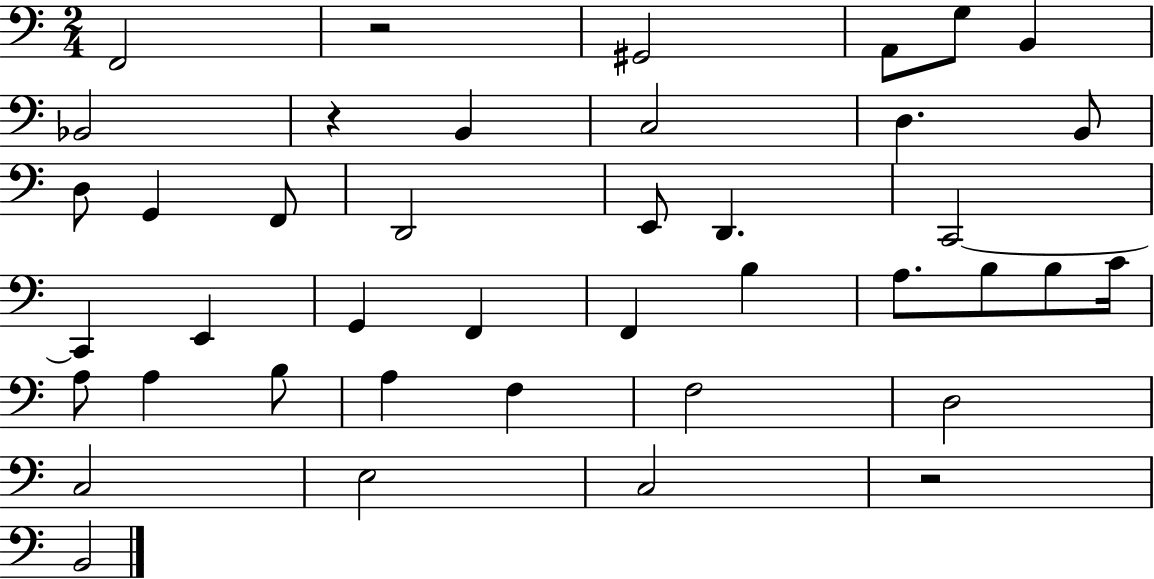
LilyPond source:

{
  \clef bass
  \numericTimeSignature
  \time 2/4
  \key c \major
  f,2 | r2 | gis,2 | a,8 g8 b,4 | \break bes,2 | r4 b,4 | c2 | d4. b,8 | \break d8 g,4 f,8 | d,2 | e,8 d,4. | c,2~ | \break c,4 e,4 | g,4 f,4 | f,4 b4 | a8. b8 b8 c'16 | \break a8 a4 b8 | a4 f4 | f2 | d2 | \break c2 | e2 | c2 | r2 | \break b,2 | \bar "|."
}